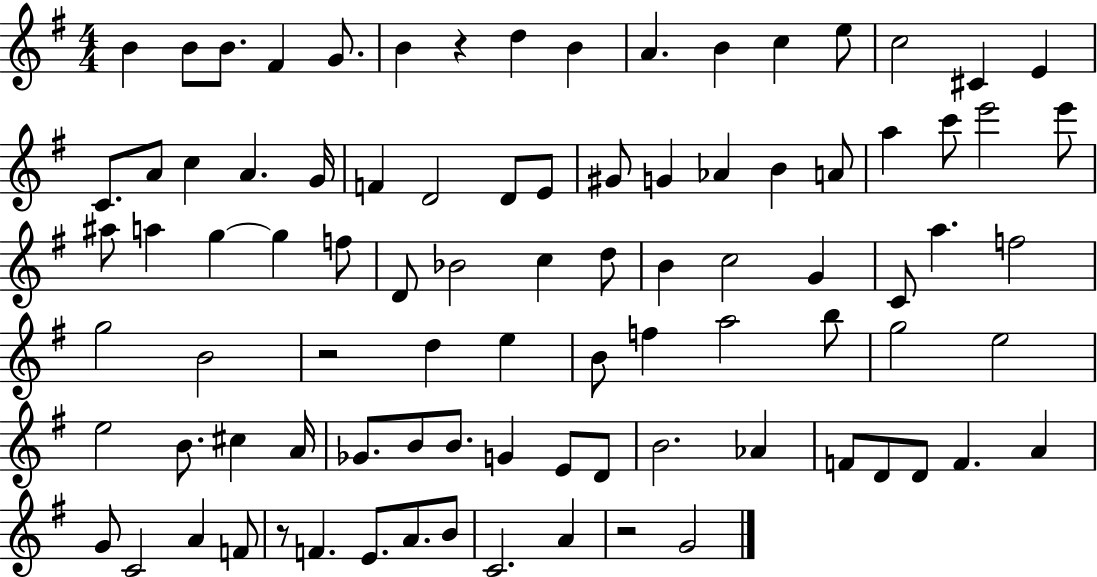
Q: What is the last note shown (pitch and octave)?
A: G4